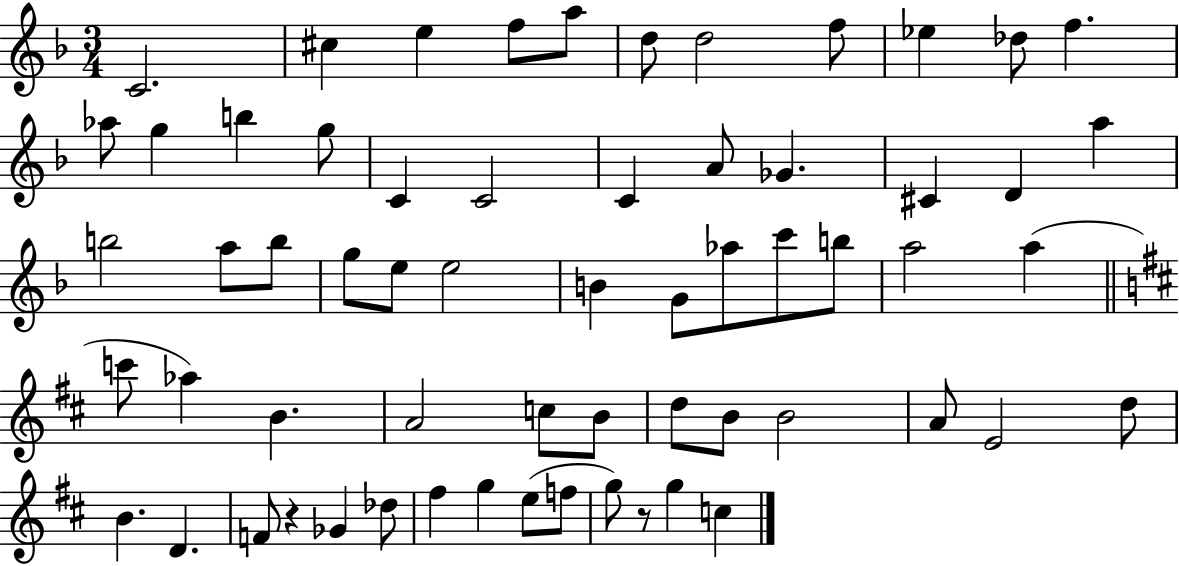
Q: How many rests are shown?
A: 2